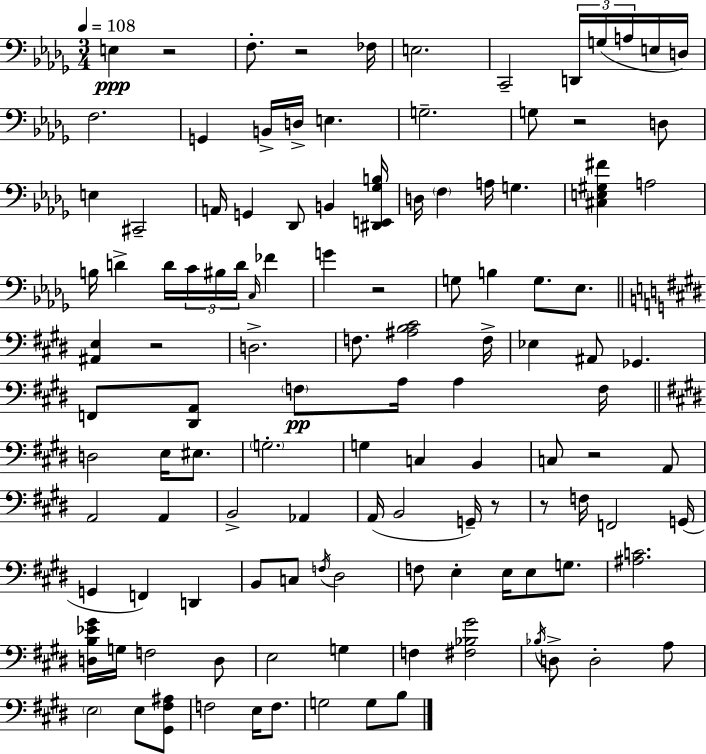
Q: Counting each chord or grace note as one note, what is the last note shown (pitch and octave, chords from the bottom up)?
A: B3